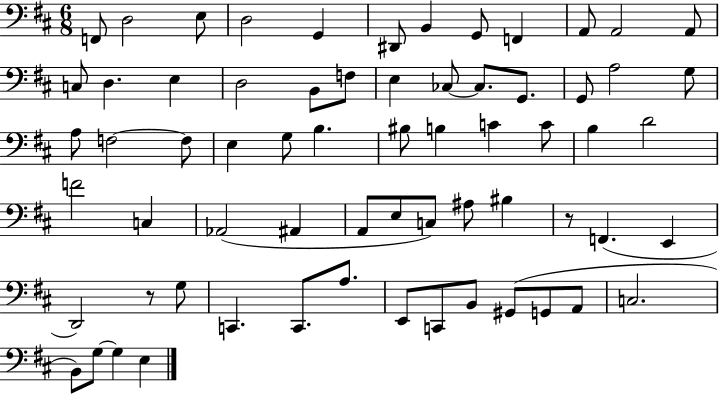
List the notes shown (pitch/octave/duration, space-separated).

F2/e D3/h E3/e D3/h G2/q D#2/e B2/q G2/e F2/q A2/e A2/h A2/e C3/e D3/q. E3/q D3/h B2/e F3/e E3/q Cb3/e Cb3/e. G2/e. G2/e A3/h G3/e A3/e F3/h F3/e E3/q G3/e B3/q. B#3/e B3/q C4/q C4/e B3/q D4/h F4/h C3/q Ab2/h A#2/q A2/e E3/e C3/e A#3/e B#3/q R/e F2/q. E2/q D2/h R/e G3/e C2/q. C2/e. A3/e. E2/e C2/e B2/e G#2/e G2/e A2/e C3/h. B2/e G3/e G3/q E3/q